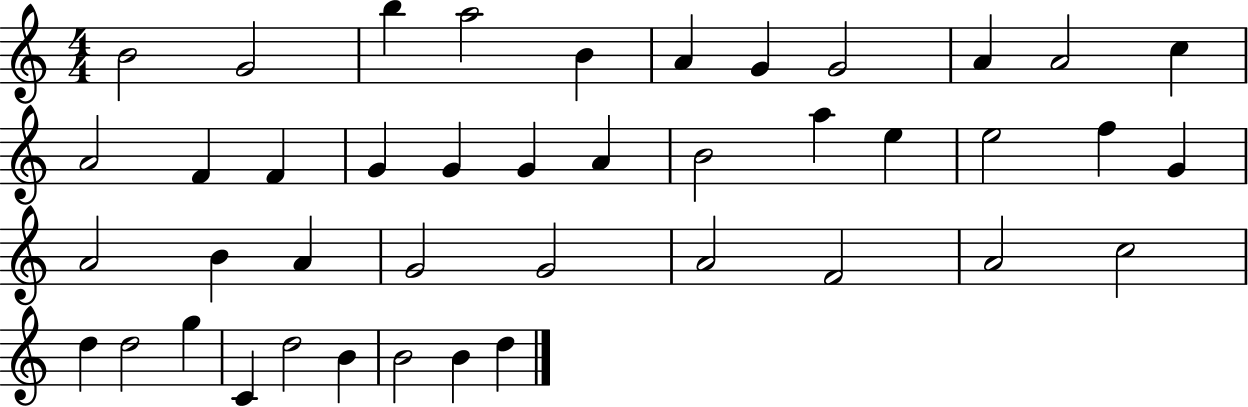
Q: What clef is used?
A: treble